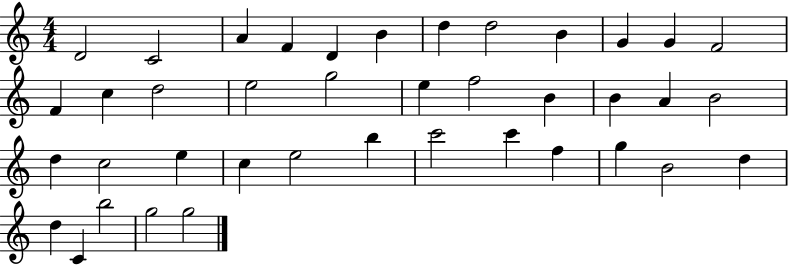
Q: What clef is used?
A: treble